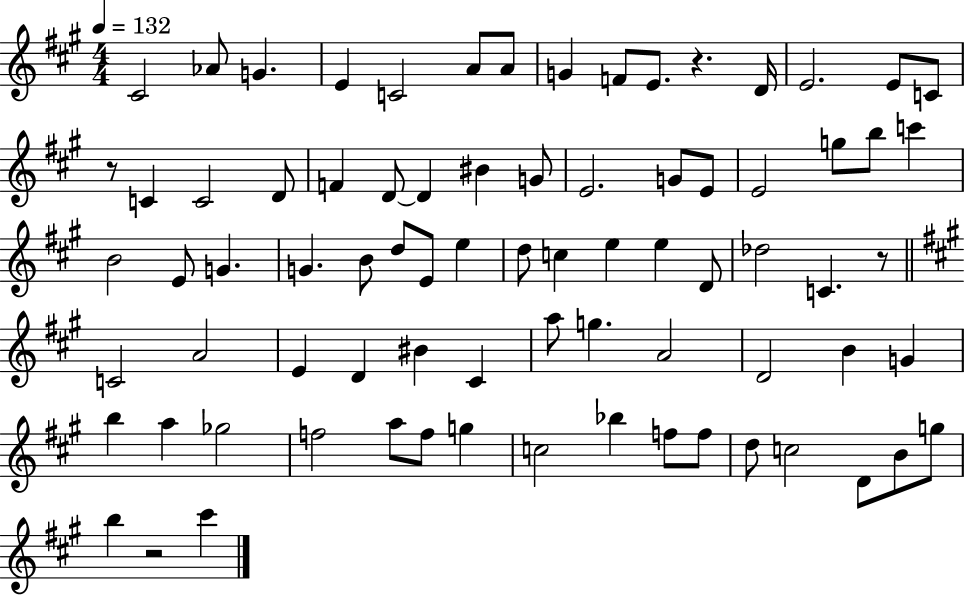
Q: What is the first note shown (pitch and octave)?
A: C#4